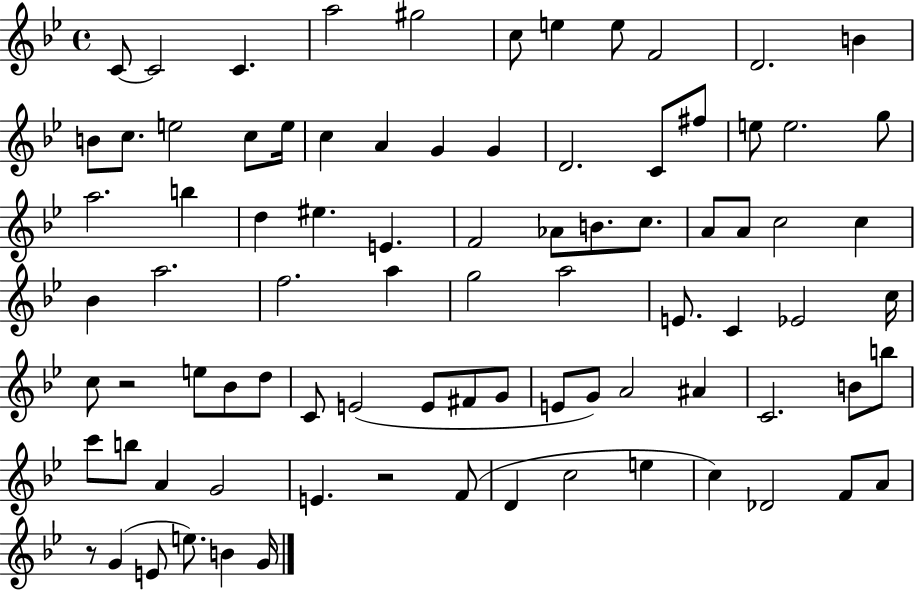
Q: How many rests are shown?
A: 3